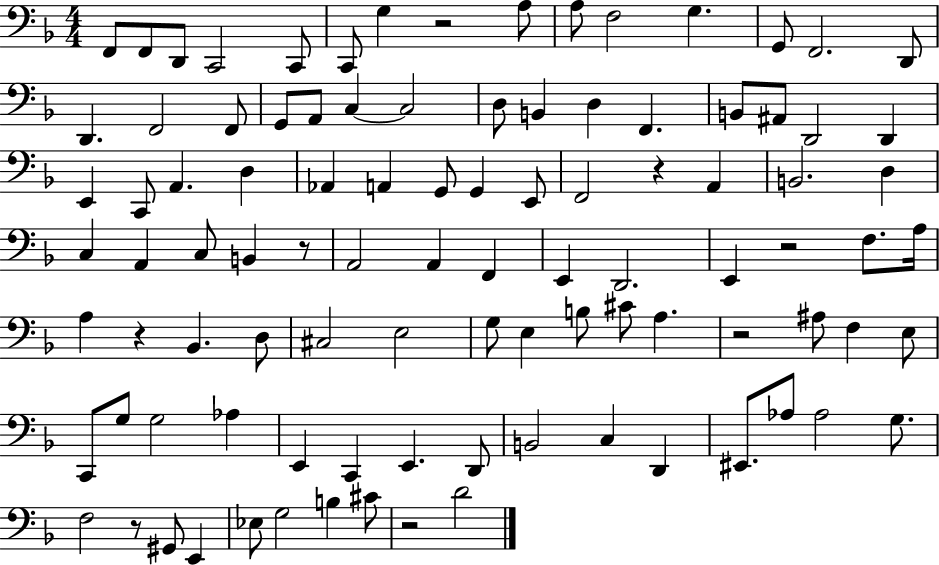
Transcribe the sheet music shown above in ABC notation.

X:1
T:
M:4/4
L:1/8
K:F clef=bass
F,, F,, D,, C,,4 C,, | C,, G,2 z4 A, | A, F,4 G,3 | G,, F,,6 D,, |
D,,3 F,,4 F,, | G,, A,, C,2- C,4 | D, =B,,2 D,2 F,,3 | =B,, ^A,, D,,4 D,,2 |
E,,2 C,, A,,3 D,2 | _A,,2 =A,,2 G,, G,,2 E,, | F,,4 z2 A,,2 | =B,,6 D,2 |
C,2 A,,2 C, =B,,2 z | A,,4 A,,2 F,,2 | E,,2 D,,6 | E,,2 z4 F,3/2 A,/2 |
A,2 z2 B,,3 D, | ^C,4 E,4 | G, E,2 =B, ^C A,3 | z4 ^A, F,2 E, |
C,, G, G,4 _A,2 | E,,2 C,,2 E,,3 D,, | =B,,4 C,2 D,,2 | ^E,,3/2 _A, _A,4 G,3/2 |
F,4 z ^G,, E,,2 | _E, G,4 =B,2 ^C | z4 D4 |]